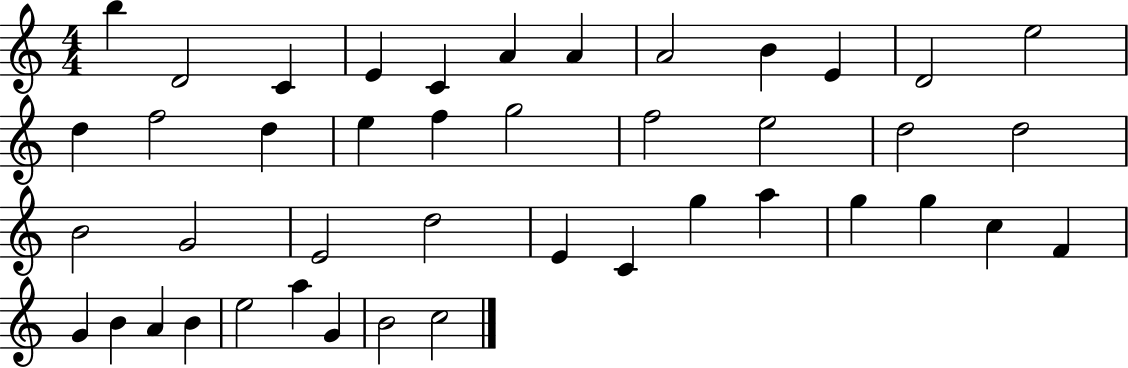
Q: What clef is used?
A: treble